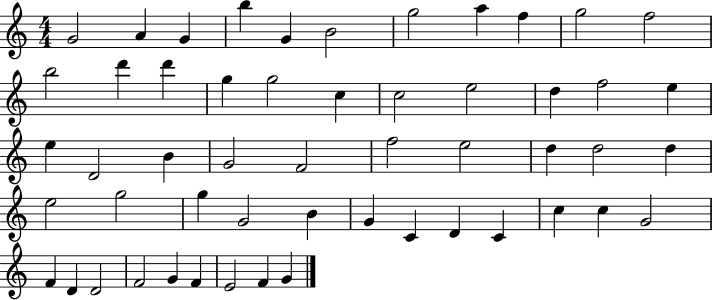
{
  \clef treble
  \numericTimeSignature
  \time 4/4
  \key c \major
  g'2 a'4 g'4 | b''4 g'4 b'2 | g''2 a''4 f''4 | g''2 f''2 | \break b''2 d'''4 d'''4 | g''4 g''2 c''4 | c''2 e''2 | d''4 f''2 e''4 | \break e''4 d'2 b'4 | g'2 f'2 | f''2 e''2 | d''4 d''2 d''4 | \break e''2 g''2 | g''4 g'2 b'4 | g'4 c'4 d'4 c'4 | c''4 c''4 g'2 | \break f'4 d'4 d'2 | f'2 g'4 f'4 | e'2 f'4 g'4 | \bar "|."
}